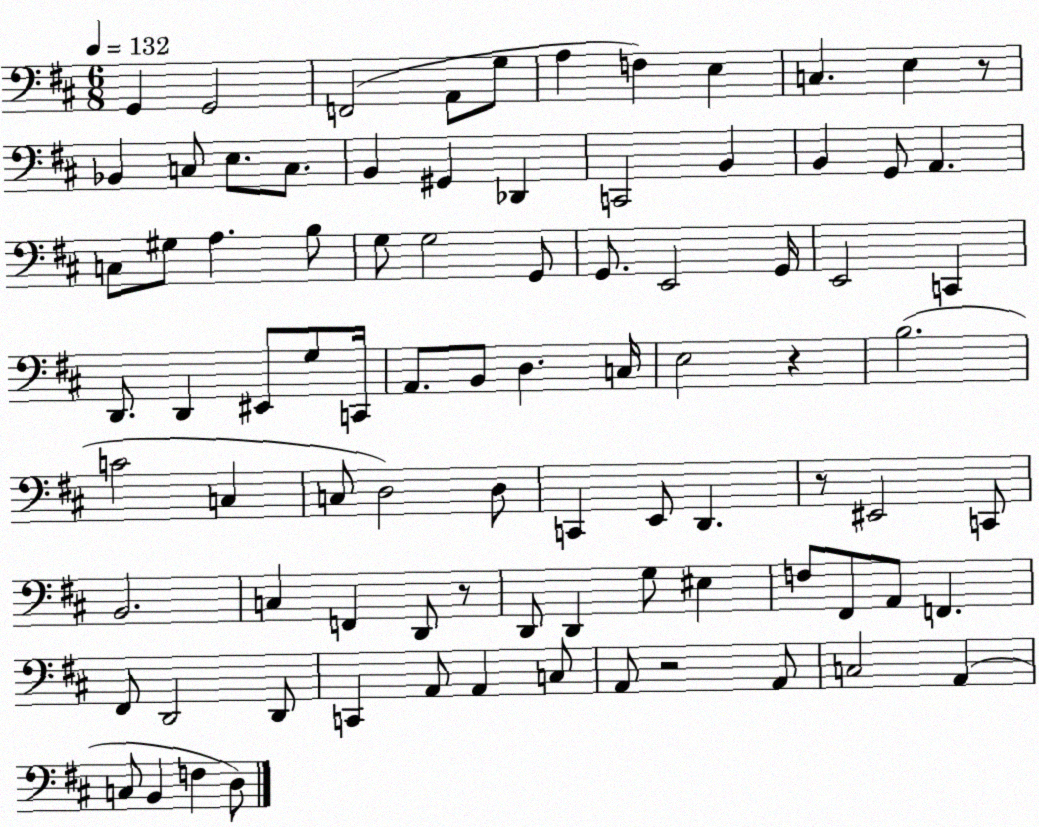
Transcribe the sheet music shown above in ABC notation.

X:1
T:
M:6/8
L:1/8
Q:1/4=132
K:D clef=bass
G,,2 G,,4 | (=F,,4 A,, G, | A,2 =F,2) E,2 | =C,3 E,2 z |
_B,,2 =C, E,3/2 =C,3/2 | B,,2 ^G,,2 _D,,2 | =C,,4 B,,2 | B,,2 G,, A,,3 |
=C, ^G, A,3 B, | G, G,4 G,, | G,,3/2 E,,4 G,,/2 | E,,4 =C,,2 |
D,,3/2 D,,2 ^E,, G, =C,,/2 | A,,3/2 B,, D,3 =C,/2 | E,4 z2 | (B,6 |
=C4 =C,2 | =C, D,4) D, | =C,,2 E,, D,,3 | z ^E,,4 =C,, |
B,,6 | =C,2 =F,,2 D,, z | D,, D,,2 G, ^E,2 | =F, ^F,, A,, =F,,3 |
F,, D,,4 D,, | =C,,2 A,, A,,2 =C, | A,, z4 A,, | =C,4 (A,,2 |
=C, B,,2 =F,2 D,) |]